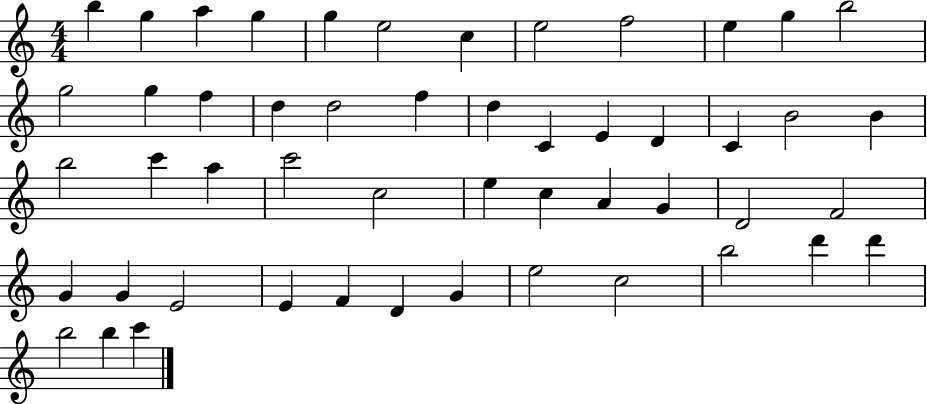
B5/q G5/q A5/q G5/q G5/q E5/h C5/q E5/h F5/h E5/q G5/q B5/h G5/h G5/q F5/q D5/q D5/h F5/q D5/q C4/q E4/q D4/q C4/q B4/h B4/q B5/h C6/q A5/q C6/h C5/h E5/q C5/q A4/q G4/q D4/h F4/h G4/q G4/q E4/h E4/q F4/q D4/q G4/q E5/h C5/h B5/h D6/q D6/q B5/h B5/q C6/q